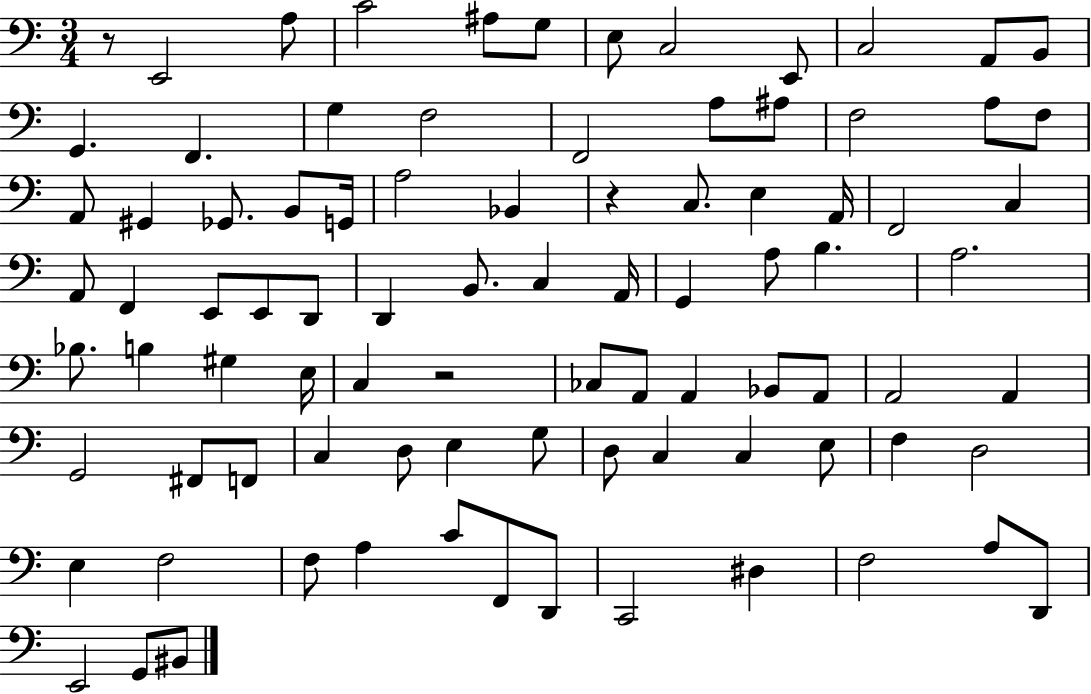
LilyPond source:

{
  \clef bass
  \numericTimeSignature
  \time 3/4
  \key c \major
  r8 e,2 a8 | c'2 ais8 g8 | e8 c2 e,8 | c2 a,8 b,8 | \break g,4. f,4. | g4 f2 | f,2 a8 ais8 | f2 a8 f8 | \break a,8 gis,4 ges,8. b,8 g,16 | a2 bes,4 | r4 c8. e4 a,16 | f,2 c4 | \break a,8 f,4 e,8 e,8 d,8 | d,4 b,8. c4 a,16 | g,4 a8 b4. | a2. | \break bes8. b4 gis4 e16 | c4 r2 | ces8 a,8 a,4 bes,8 a,8 | a,2 a,4 | \break g,2 fis,8 f,8 | c4 d8 e4 g8 | d8 c4 c4 e8 | f4 d2 | \break e4 f2 | f8 a4 c'8 f,8 d,8 | c,2 dis4 | f2 a8 d,8 | \break e,2 g,8 bis,8 | \bar "|."
}